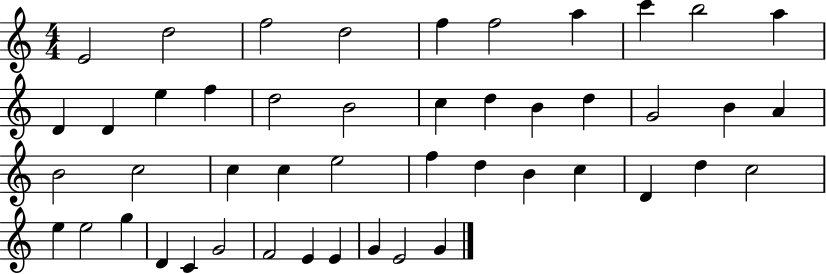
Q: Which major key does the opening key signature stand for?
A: C major